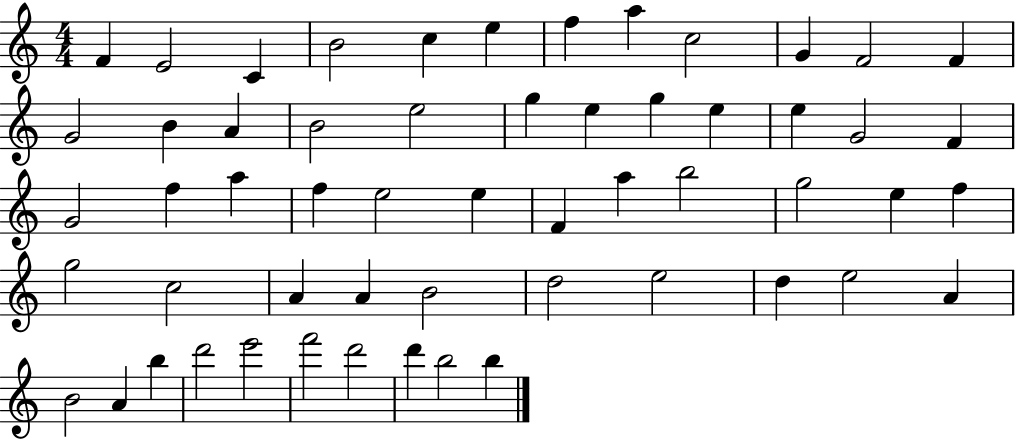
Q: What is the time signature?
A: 4/4